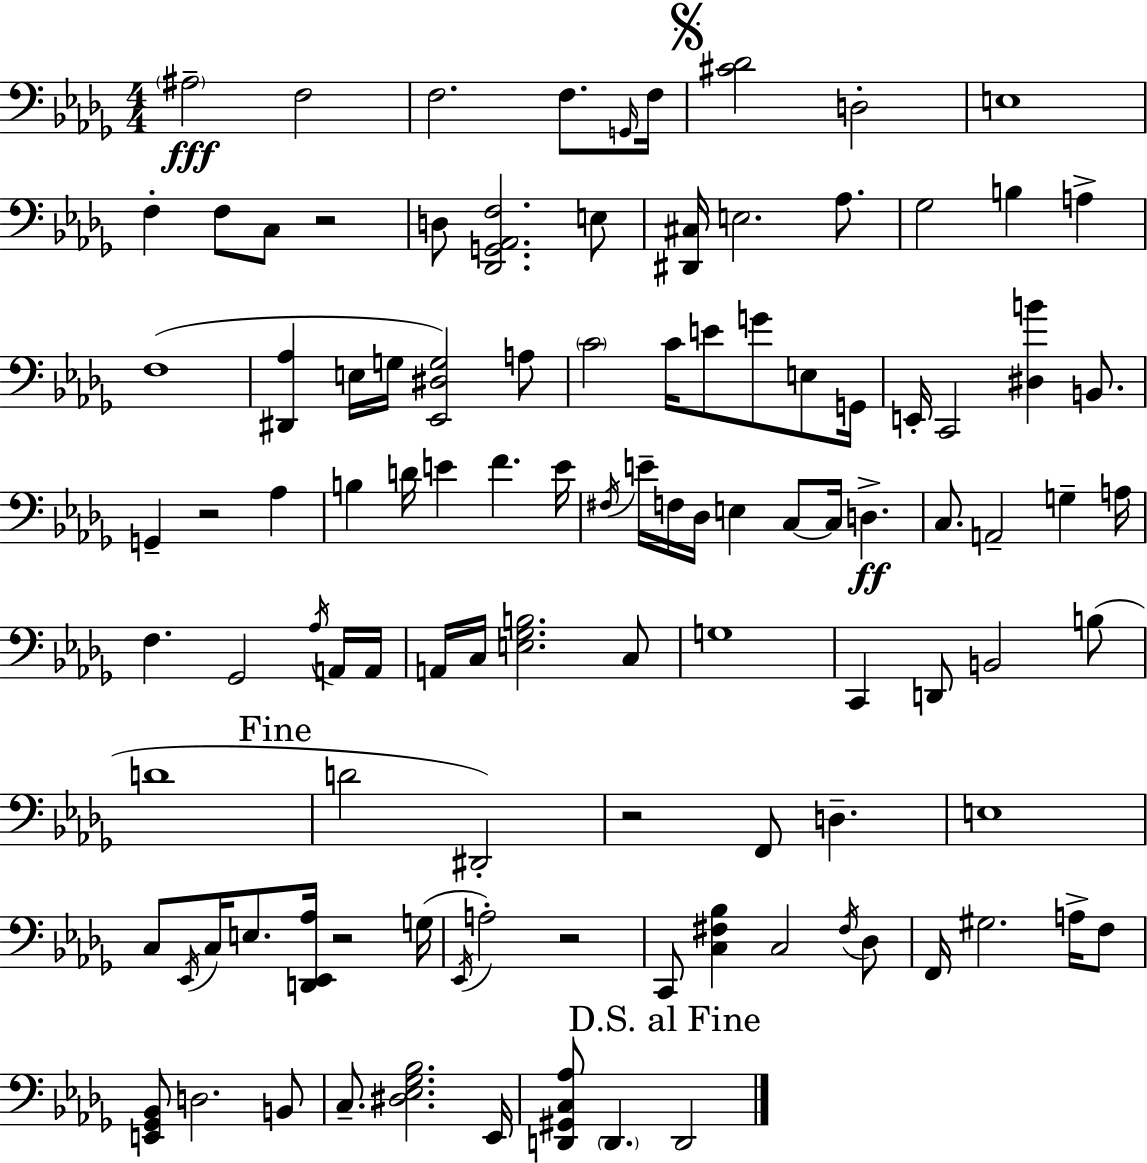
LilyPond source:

{
  \clef bass
  \numericTimeSignature
  \time 4/4
  \key bes \minor
  \parenthesize ais2--\fff f2 | f2. f8. \grace { g,16 } f16 | \mark \markup { \musicglyph "scripts.segno" } <cis' des'>2 d2-. | e1 | \break f4-. f8 c8 r2 | d8 <des, g, aes, f>2. e8 | <dis, cis>16 e2. aes8. | ges2 b4 a4-> | \break f1( | <dis, aes>4 e16 g16 <ees, dis g>2) a8 | \parenthesize c'2 c'16 e'8 g'8 e8 g,16 | e,16-. c,2 <dis b'>4 b,8. | \break g,4-- r2 aes4 | b4 d'16 e'4 f'4. e'16 | \acciaccatura { fis16 } e'16-- f16 des16 e4 c8~ c16 d4.->\ff | c8. a,2-- g4-- a16 | \break f4. ges,2 \acciaccatura { aes16 } a,16 a,16 | a,16 c16 <e ges b>2. c8 | g1 | c,4 d,8 b,2 b8( | \break d'1 | \once \override Score.RehearsalMark.break-visibility = #begin-of-line-invisible \once \override Score.RehearsalMark.self-alignment-X = #RIGHT \mark "Fine" d'2 dis,2-.) | r2 f,8 d4.-- | e1 | \break c8 \acciaccatura { ees,16 } c16 e8. <d, ees, aes>16 r2 g16( | \acciaccatura { ees,16 } a2-.) r2 | c,8 <c fis bes>4 c2 \acciaccatura { fis16 } des8 | f,16 gis2. a16-> f8 | \break <e, ges, bes,>8 d2. b,8 | c8.-- <dis ees ges bes>2. ees,16 | <d, gis, c aes>8 \parenthesize d,4. d,2 | \once \override Score.RehearsalMark.break-visibility = #begin-of-line-invisible \once \override Score.RehearsalMark.self-alignment-X = #RIGHT \mark "D.S. al Fine" \bar "|."
}